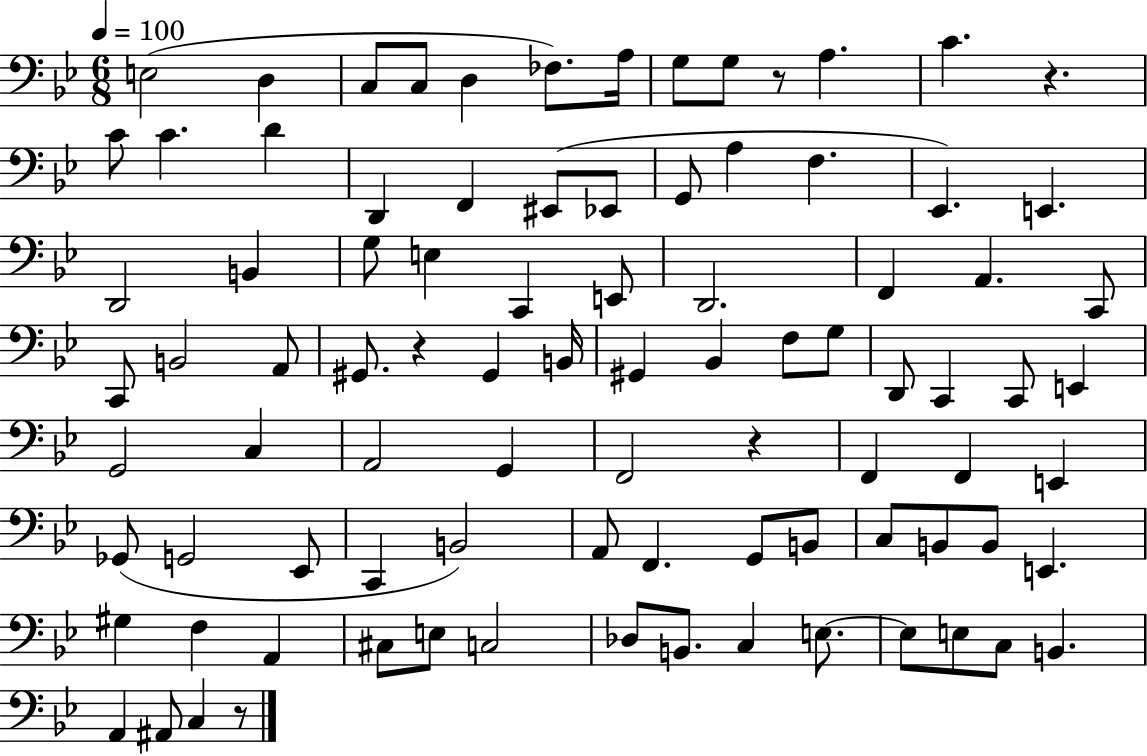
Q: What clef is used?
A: bass